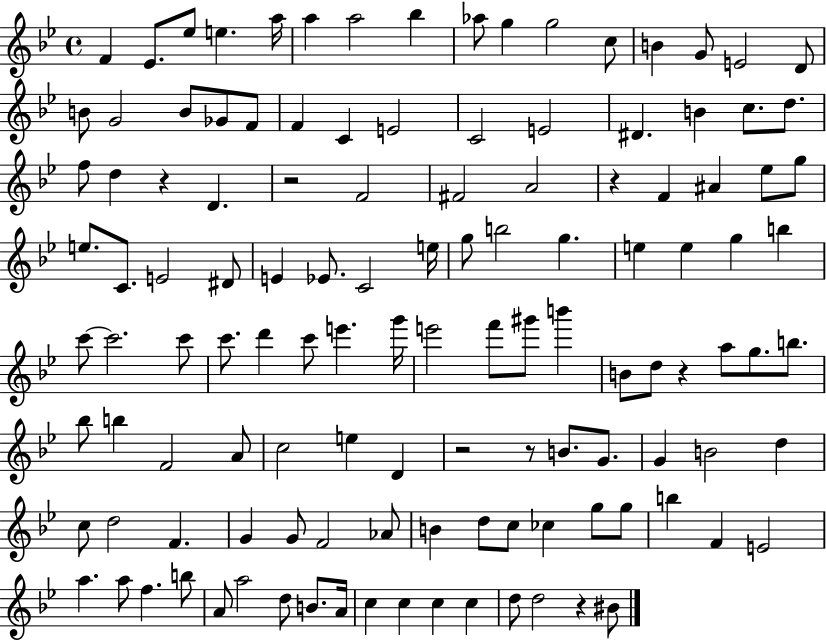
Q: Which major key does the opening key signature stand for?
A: Bb major